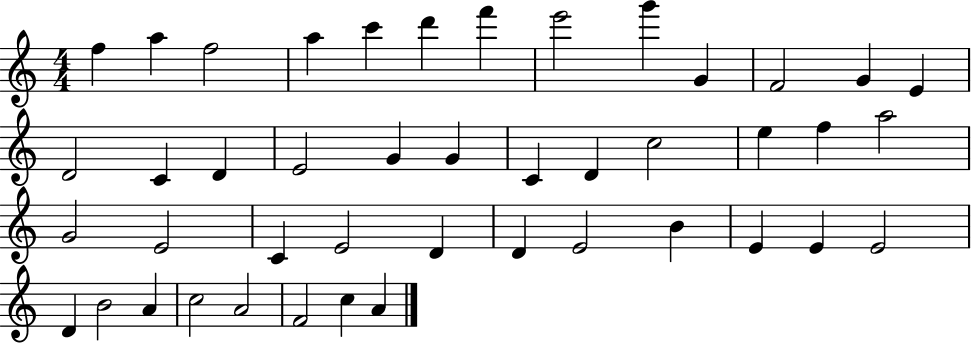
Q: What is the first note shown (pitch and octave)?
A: F5